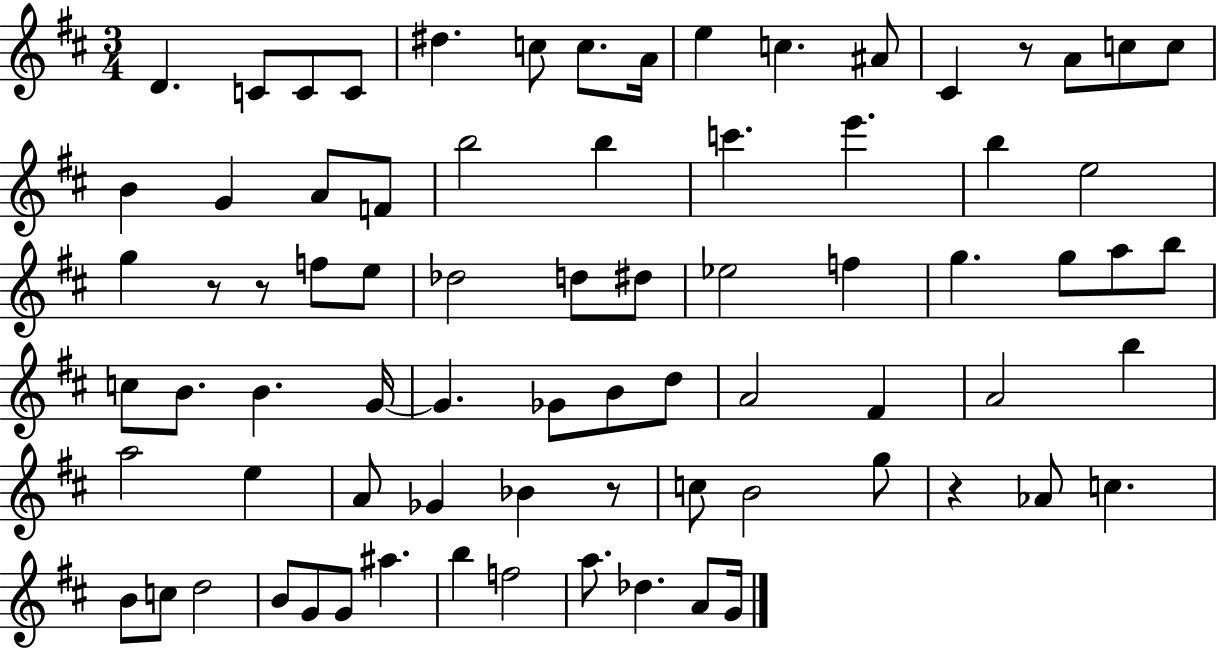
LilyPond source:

{
  \clef treble
  \numericTimeSignature
  \time 3/4
  \key d \major
  d'4. c'8 c'8 c'8 | dis''4. c''8 c''8. a'16 | e''4 c''4. ais'8 | cis'4 r8 a'8 c''8 c''8 | \break b'4 g'4 a'8 f'8 | b''2 b''4 | c'''4. e'''4. | b''4 e''2 | \break g''4 r8 r8 f''8 e''8 | des''2 d''8 dis''8 | ees''2 f''4 | g''4. g''8 a''8 b''8 | \break c''8 b'8. b'4. g'16~ | g'4. ges'8 b'8 d''8 | a'2 fis'4 | a'2 b''4 | \break a''2 e''4 | a'8 ges'4 bes'4 r8 | c''8 b'2 g''8 | r4 aes'8 c''4. | \break b'8 c''8 d''2 | b'8 g'8 g'8 ais''4. | b''4 f''2 | a''8. des''4. a'8 g'16 | \break \bar "|."
}